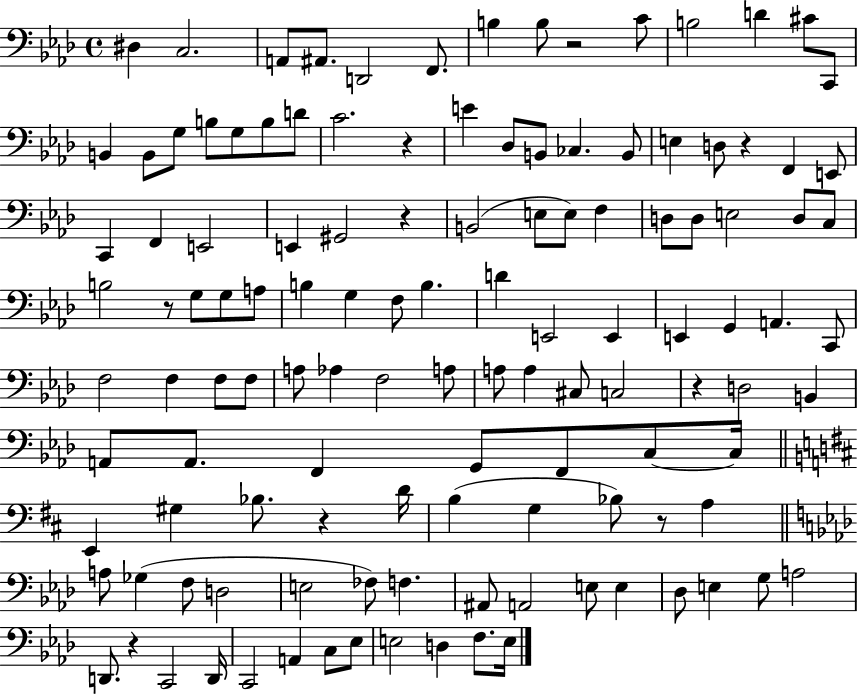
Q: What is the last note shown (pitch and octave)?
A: E3